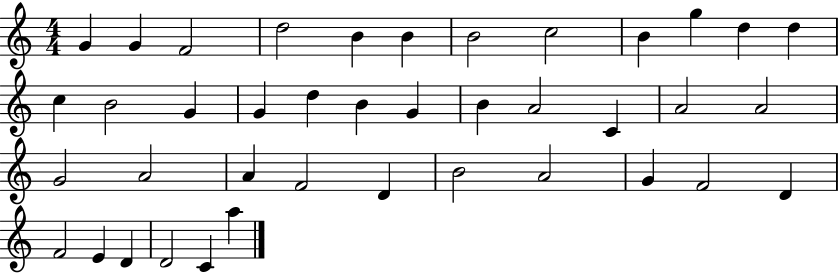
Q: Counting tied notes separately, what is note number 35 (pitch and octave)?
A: F4